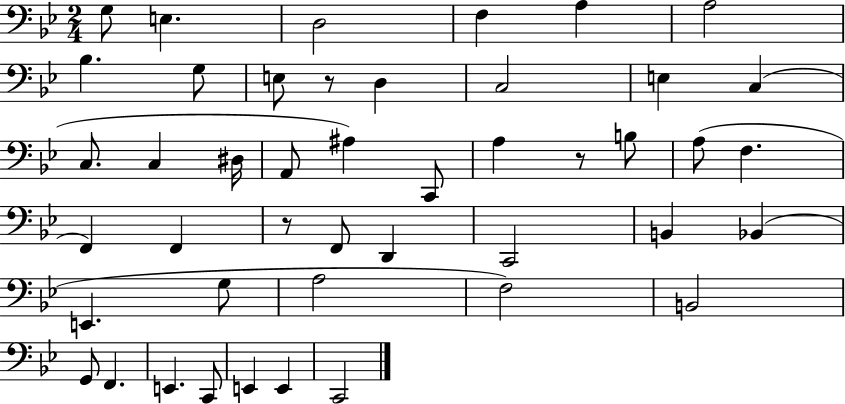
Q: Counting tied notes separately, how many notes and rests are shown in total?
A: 45